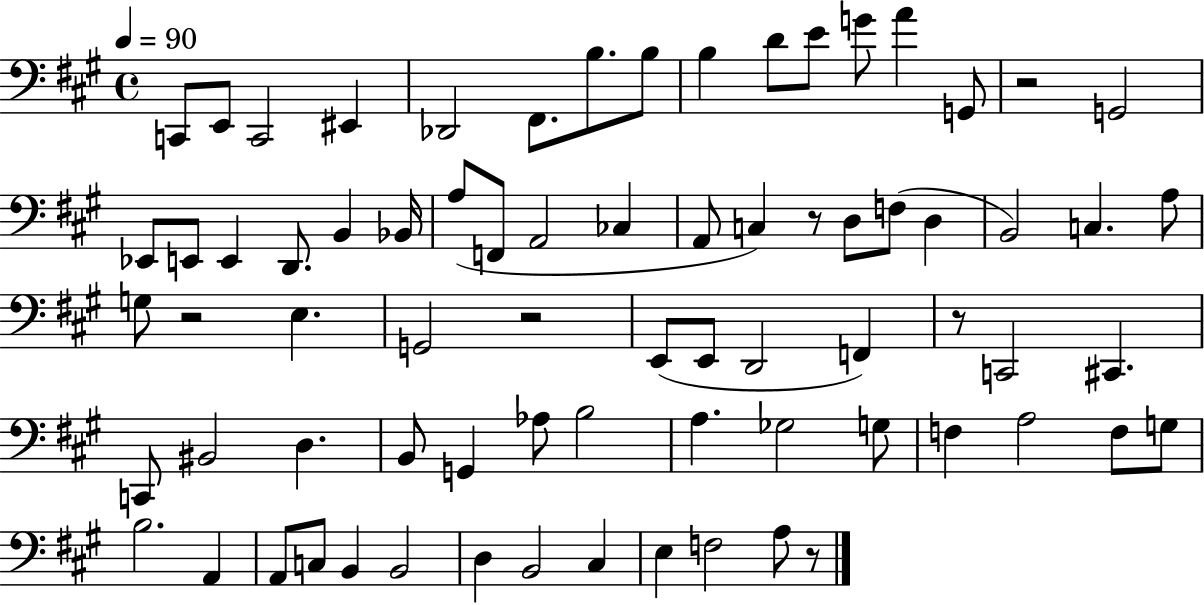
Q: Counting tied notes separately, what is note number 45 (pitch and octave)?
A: D3